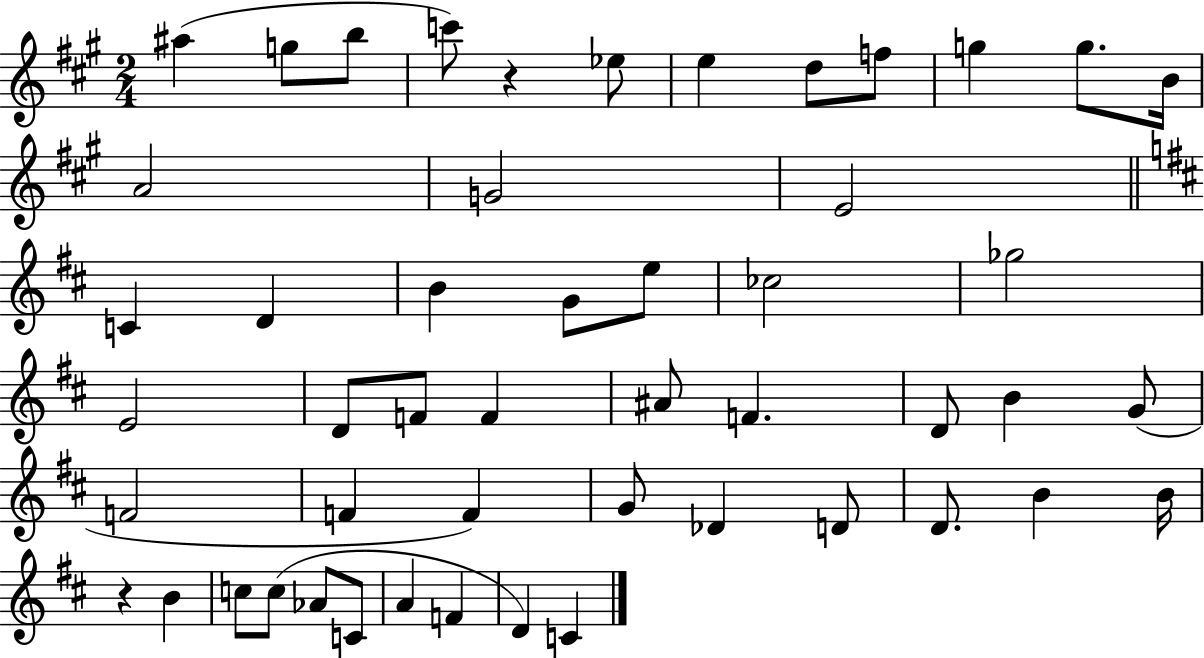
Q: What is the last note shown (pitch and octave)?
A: C4